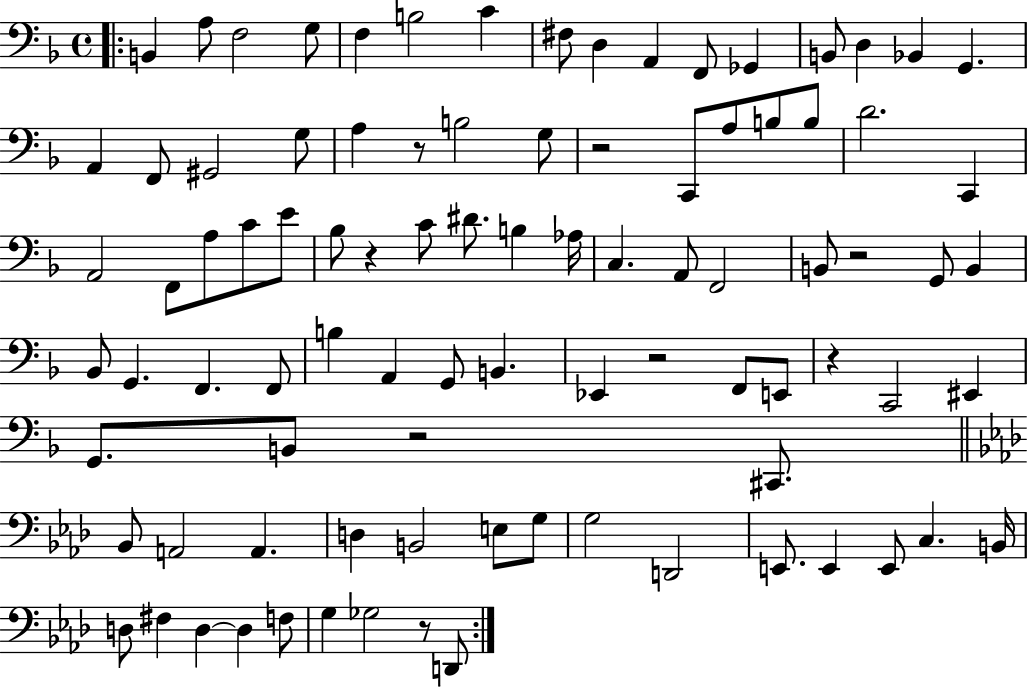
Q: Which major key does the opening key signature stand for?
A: F major